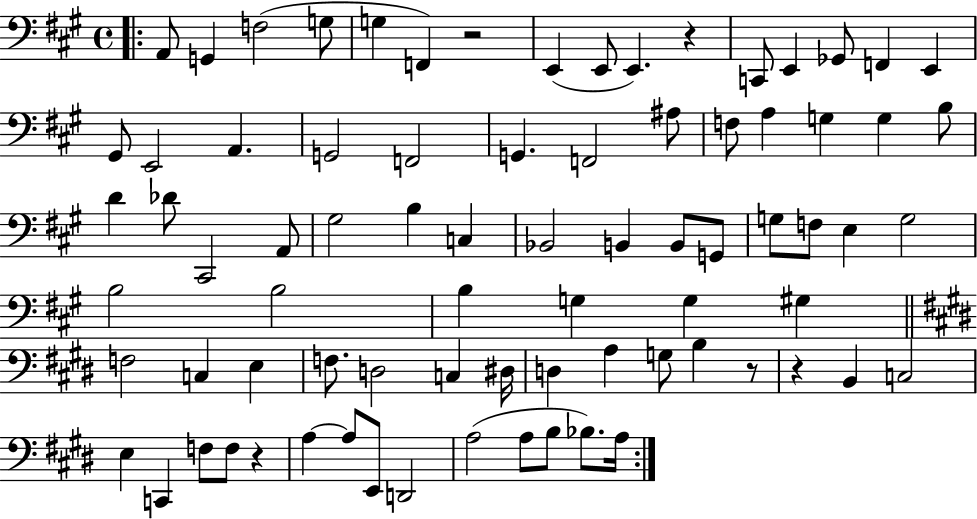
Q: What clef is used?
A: bass